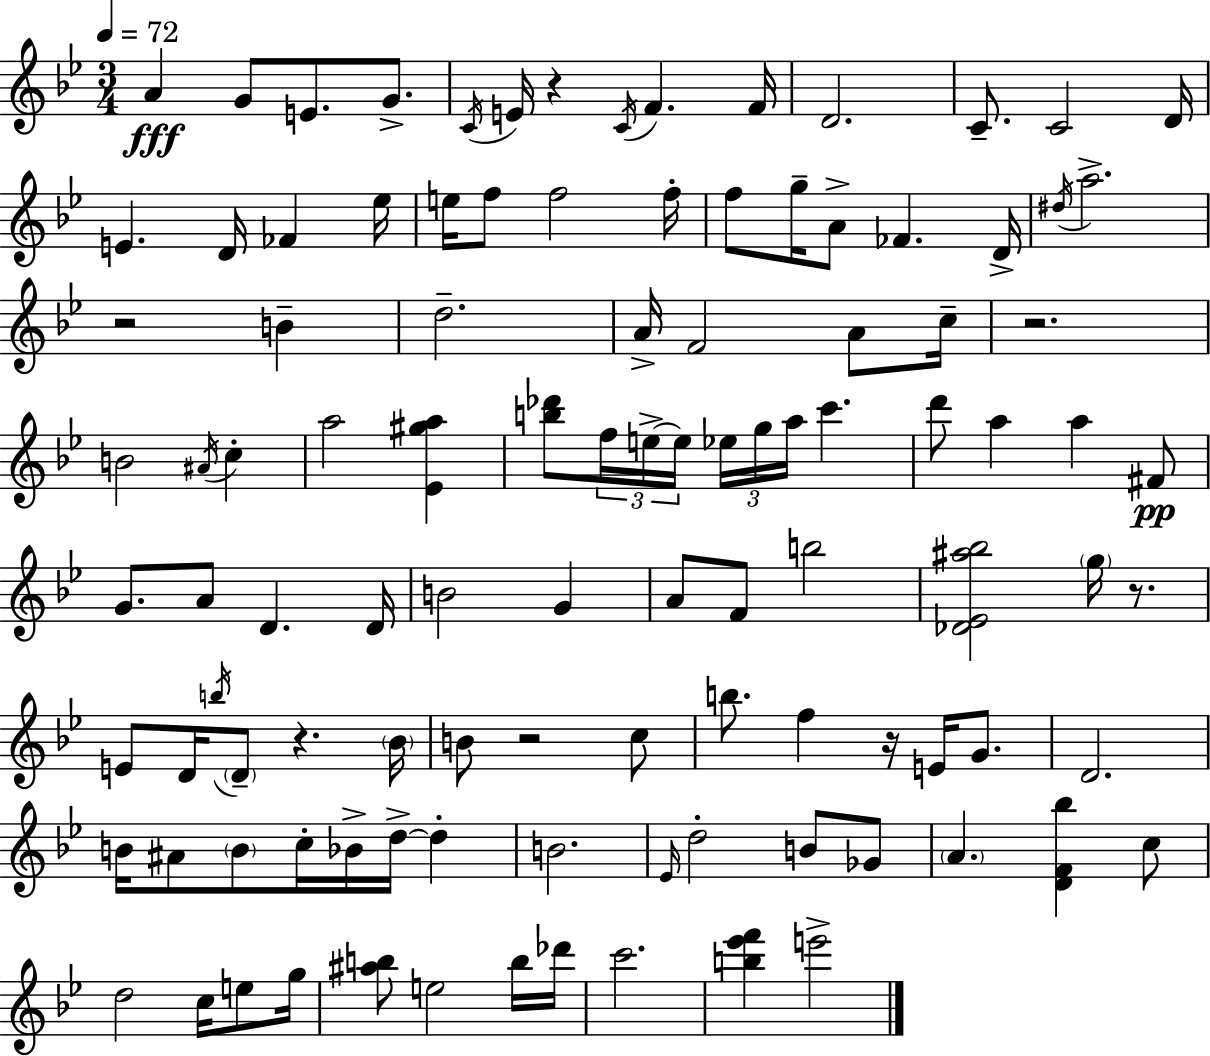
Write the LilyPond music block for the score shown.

{
  \clef treble
  \numericTimeSignature
  \time 3/4
  \key g \minor
  \tempo 4 = 72
  a'4\fff g'8 e'8. g'8.-> | \acciaccatura { c'16 } e'16 r4 \acciaccatura { c'16 } f'4. f'16 | d'2. | c'8.-- c'2 d'16 | \break e'4. d'16 fes'4 ees''16 | e''16 f''8 f''2 f''16-. | f''8 g''16-- a'8-> fes'4. d'16-> | \acciaccatura { dis''16 } a''2.-> | \break r2 b'4-- | d''2.-- | a'16-> f'2 a'8 c''16-- | r2. | \break b'2 \acciaccatura { ais'16 } c''4-. | a''2 <ees' gis'' a''>4 | <b'' des'''>8 \tuplet 3/2 { f''16 e''16->~ e''16 } \tuplet 3/2 { ees''16 g''16 a''16 } c'''4. | d'''8 a''4 a''4 fis'8\pp | \break g'8. a'8 d'4. d'16 | b'2 g'4 | a'8 f'8 b''2 | <des' ees' ais'' bes''>2 \parenthesize g''16 r8. | \break e'8 d'16 \acciaccatura { b''16 } \parenthesize d'8-- r4. \parenthesize bes'16 | b'8 r2 c''8 | b''8. f''4 r16 e'16 g'8. | d'2. | \break b'16 ais'8 \parenthesize b'8 c''16-. bes'16-> d''16->~ d''4-. | b'2. | \grace { ees'16 } d''2-. b'8 ges'8 | \parenthesize a'4. <d' f' bes''>4 c''8 | \break d''2 c''16 e''8 g''16 | <ais'' b''>8 e''2 b''16 des'''16 | c'''2. | <b'' ees''' f'''>4 e'''2-> | \break \bar "|."
}